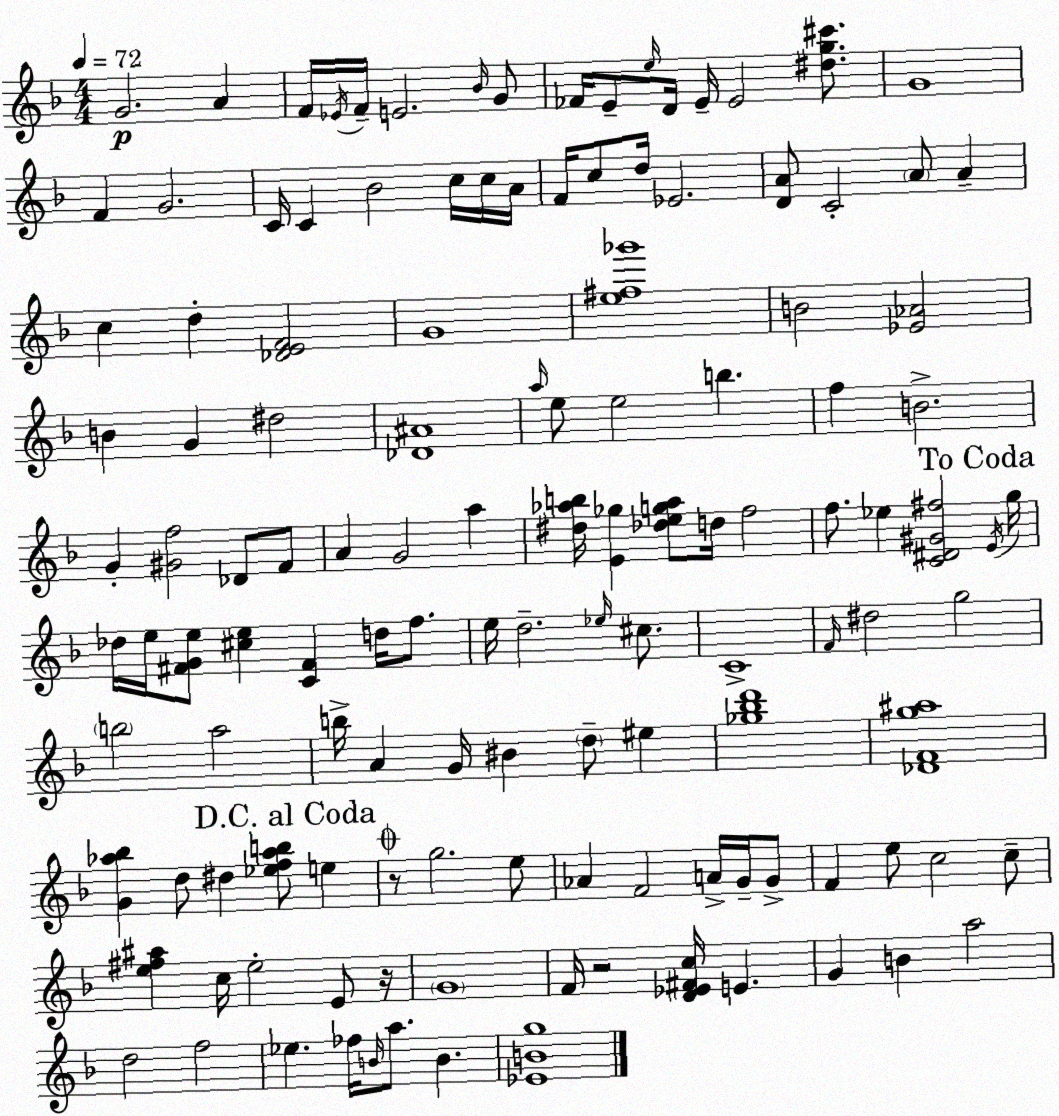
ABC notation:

X:1
T:
M:4/4
L:1/8
Q:1/4=72
K:F
!p!G6 A2 | F/2 {/_E/2} !tenuto!F/2 =E6 {B/2} G | _F/2 !tenuto!E {e/2} D/2 !tenuto!E/2 E4 [^dg^c']3/2 | G8 |
F2 G6 | C/2 C2 B4 c/2 c/2 A/2 | F/2 c d/2 _E6 | [DA] .C4 A !tenuto!A2 |
c2 .d2 [_DEF]4 | G8 | [e^f_g']8 | =B4 [_E_A]4 |
=B2 G2 ^d4 | [_D^A]8 | {a/2} e e4 =b3 | f2 !accent!=B6 |
.G2 [^Gf]4 _D F | A2 G4 a2 | [^d_a=b]/2 [E_g]2 [_de=g_a] =d/2 f4 | f3/2 _e2 [C^D^G^f]4 {/=E/2} =g/2 "^To Coda"|
_d/2 e/2 [^FGe] [^ce]2 [=C^F]2 =d/2 =f3/2 | e/2 !tenuto!d6 {_e/2} ^c3/2 | !accent!C8 | {F/2} ^d4 g4 |
=b4 a4 | !accent!=b/2 A2 G/2 ^B2 !tenuto!d ^e2 | [_gbd']8 | [_DFg^a]8 |
[G_ab]2 d ^d2 [_ef_a=b] =e2 "^D.C. al Coda"| !coda!z g6 e | _A2 F4 !accent!=A/2 !tenuto!G/2 !accent!G | F2 e c4 !tenuto!c |
[e^f^a]2 c/2 .e4 E z/2 | G8 | F/2 z4 [D_E^Fc]/2 =E3 | G2 =B2 a4 |
d4 f4 | _e3 _f/2 {=B/2} a3/2 =B3 | [_E=Bg]8 |]